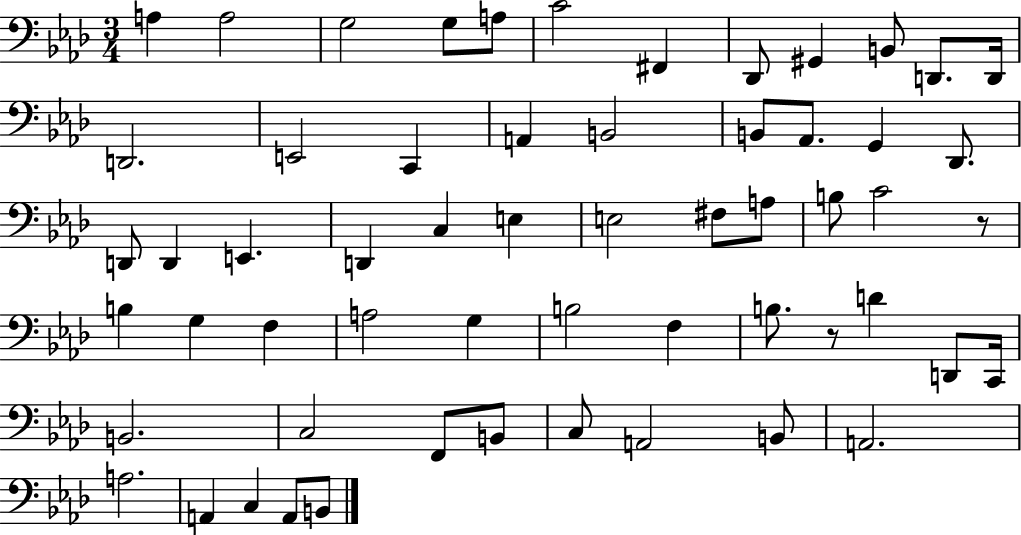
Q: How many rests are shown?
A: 2